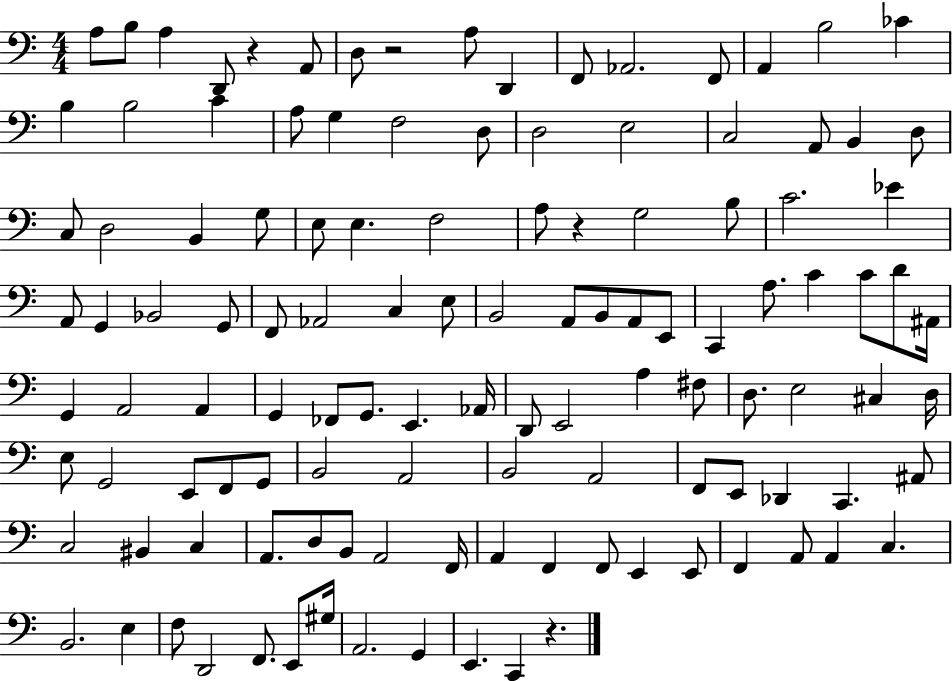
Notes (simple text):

A3/e B3/e A3/q D2/e R/q A2/e D3/e R/h A3/e D2/q F2/e Ab2/h. F2/e A2/q B3/h Cb4/q B3/q B3/h C4/q A3/e G3/q F3/h D3/e D3/h E3/h C3/h A2/e B2/q D3/e C3/e D3/h B2/q G3/e E3/e E3/q. F3/h A3/e R/q G3/h B3/e C4/h. Eb4/q A2/e G2/q Bb2/h G2/e F2/e Ab2/h C3/q E3/e B2/h A2/e B2/e A2/e E2/e C2/q A3/e. C4/q C4/e D4/e A#2/s G2/q A2/h A2/q G2/q Fb2/e G2/e. E2/q. Ab2/s D2/e E2/h A3/q F#3/e D3/e. E3/h C#3/q D3/s E3/e G2/h E2/e F2/e G2/e B2/h A2/h B2/h A2/h F2/e E2/e Db2/q C2/q. A#2/e C3/h B#2/q C3/q A2/e. D3/e B2/e A2/h F2/s A2/q F2/q F2/e E2/q E2/e F2/q A2/e A2/q C3/q. B2/h. E3/q F3/e D2/h F2/e. E2/e G#3/s A2/h. G2/q E2/q. C2/q R/q.